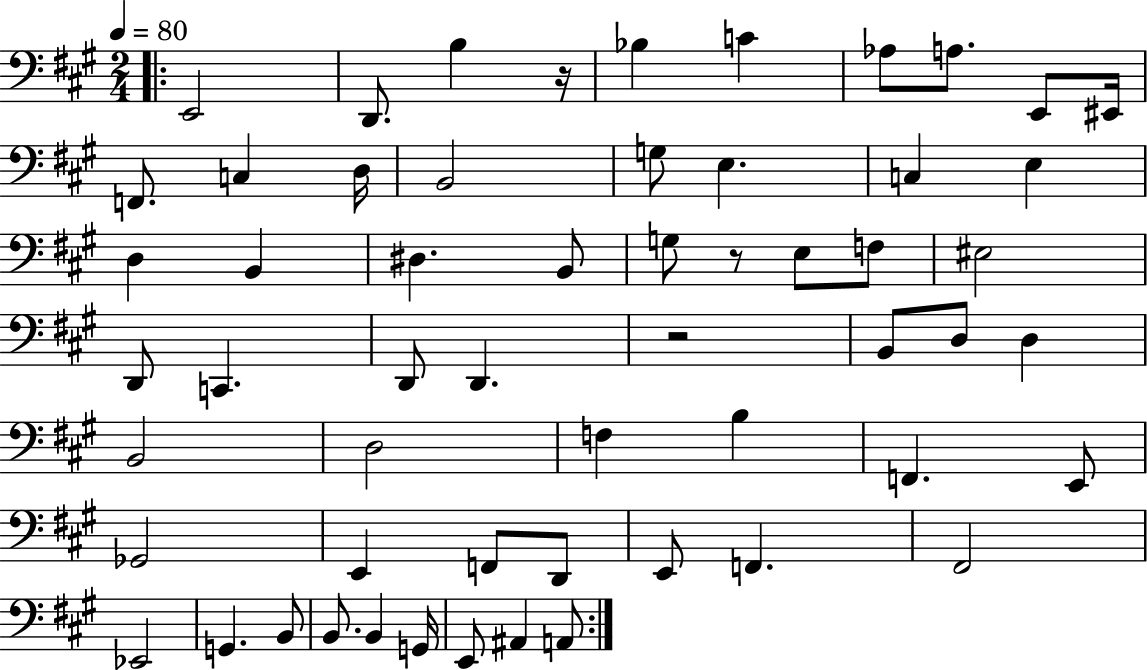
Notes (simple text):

E2/h D2/e. B3/q R/s Bb3/q C4/q Ab3/e A3/e. E2/e E#2/s F2/e. C3/q D3/s B2/h G3/e E3/q. C3/q E3/q D3/q B2/q D#3/q. B2/e G3/e R/e E3/e F3/e E#3/h D2/e C2/q. D2/e D2/q. R/h B2/e D3/e D3/q B2/h D3/h F3/q B3/q F2/q. E2/e Gb2/h E2/q F2/e D2/e E2/e F2/q. F#2/h Eb2/h G2/q. B2/e B2/e. B2/q G2/s E2/e A#2/q A2/e